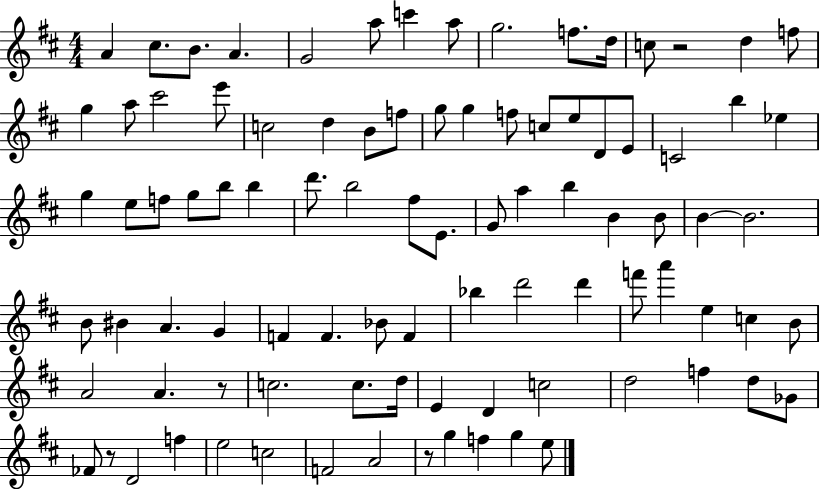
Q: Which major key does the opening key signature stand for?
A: D major